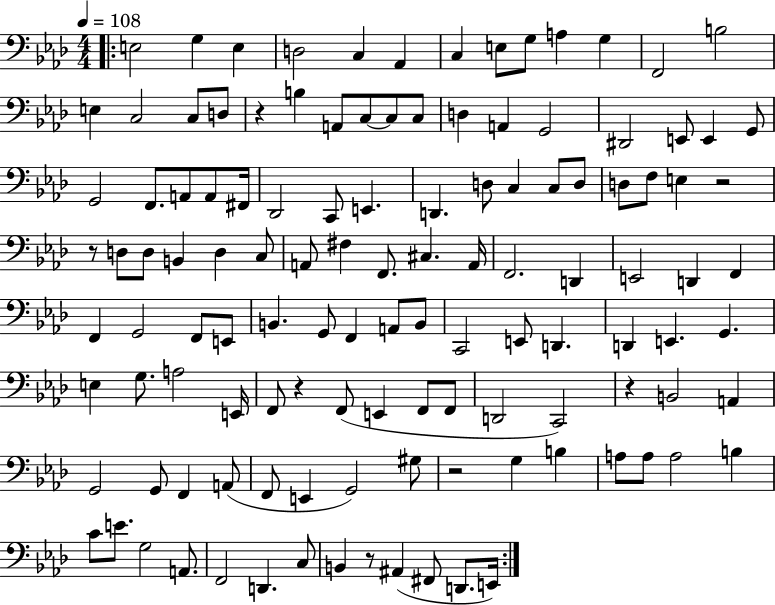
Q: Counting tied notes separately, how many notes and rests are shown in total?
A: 121